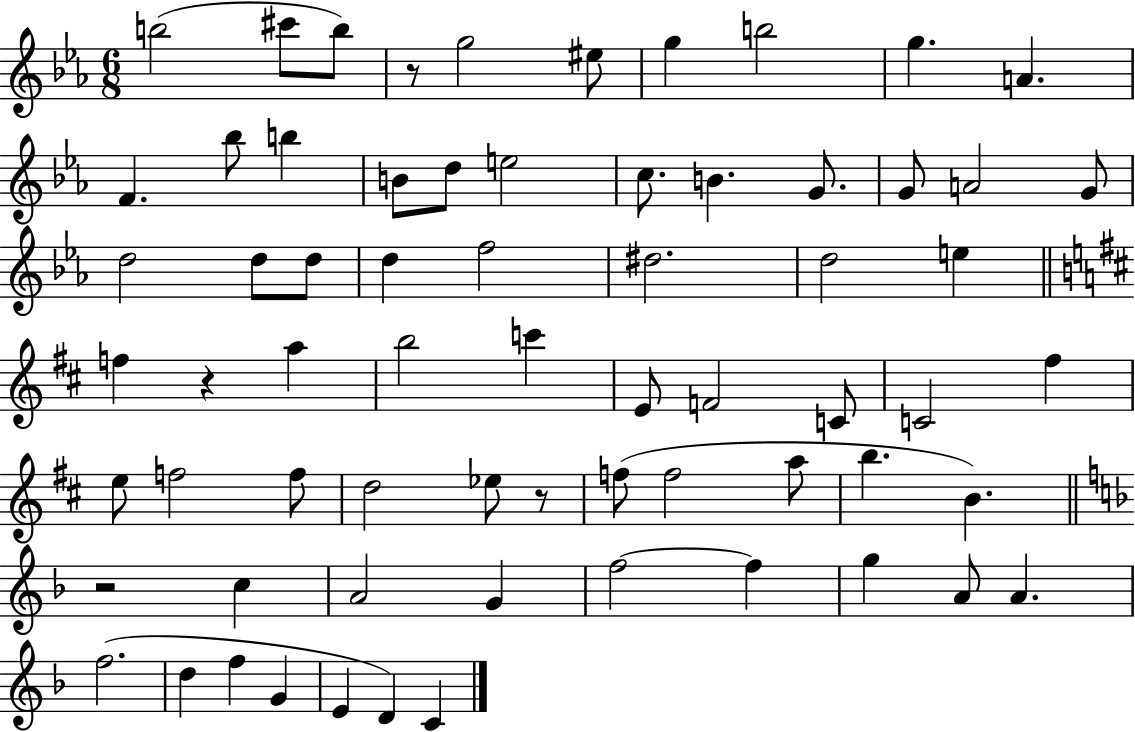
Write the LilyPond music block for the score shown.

{
  \clef treble
  \numericTimeSignature
  \time 6/8
  \key ees \major
  b''2( cis'''8 b''8) | r8 g''2 eis''8 | g''4 b''2 | g''4. a'4. | \break f'4. bes''8 b''4 | b'8 d''8 e''2 | c''8. b'4. g'8. | g'8 a'2 g'8 | \break d''2 d''8 d''8 | d''4 f''2 | dis''2. | d''2 e''4 | \break \bar "||" \break \key d \major f''4 r4 a''4 | b''2 c'''4 | e'8 f'2 c'8 | c'2 fis''4 | \break e''8 f''2 f''8 | d''2 ees''8 r8 | f''8( f''2 a''8 | b''4. b'4.) | \break \bar "||" \break \key f \major r2 c''4 | a'2 g'4 | f''2~ f''4 | g''4 a'8 a'4. | \break f''2.( | d''4 f''4 g'4 | e'4 d'4) c'4 | \bar "|."
}